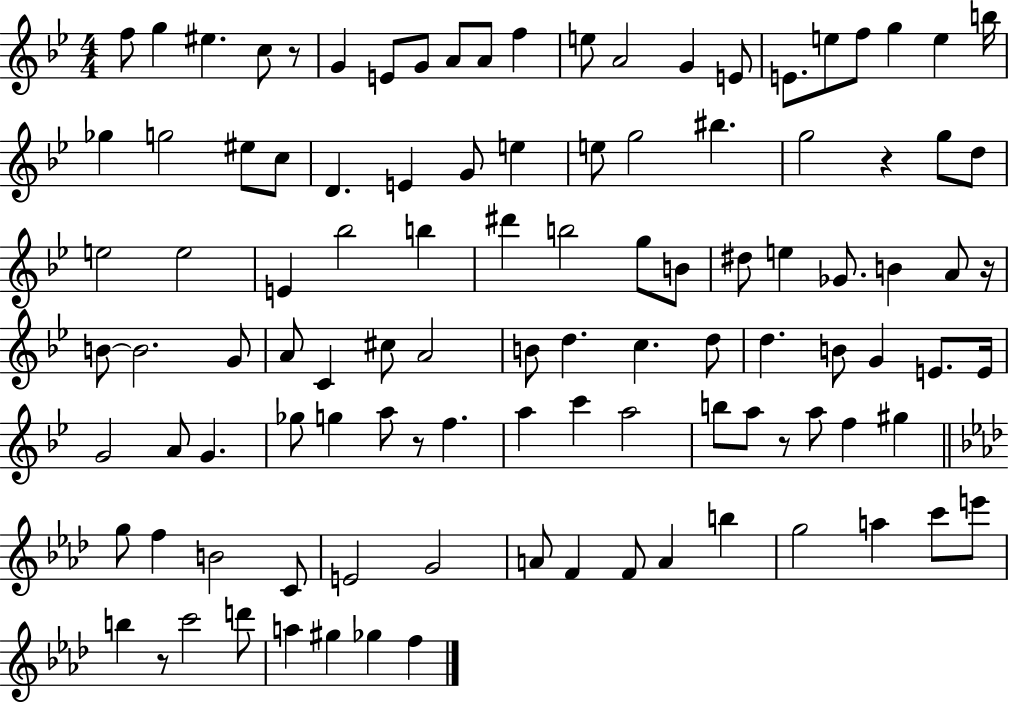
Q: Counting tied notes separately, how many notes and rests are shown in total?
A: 107